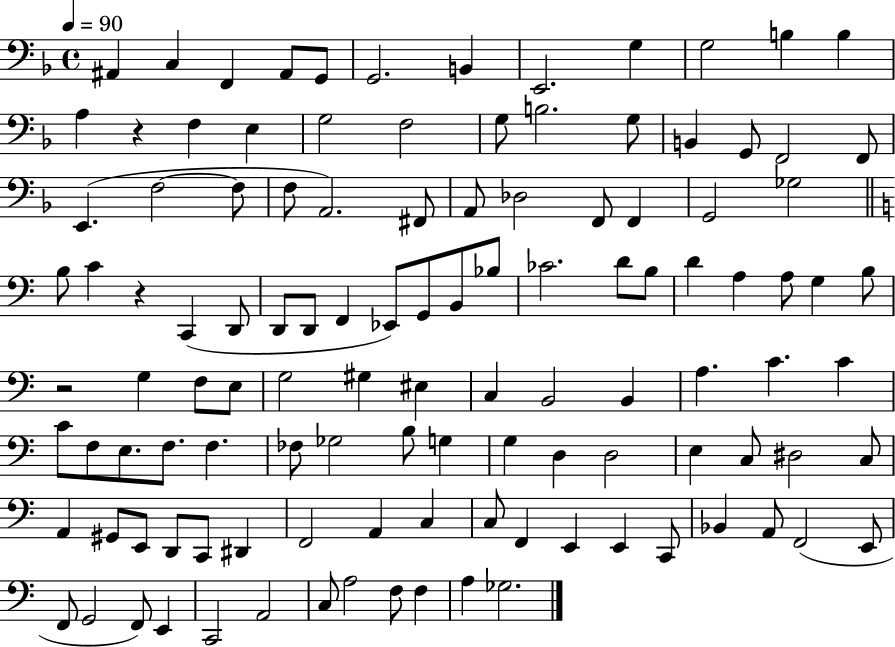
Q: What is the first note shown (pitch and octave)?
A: A#2